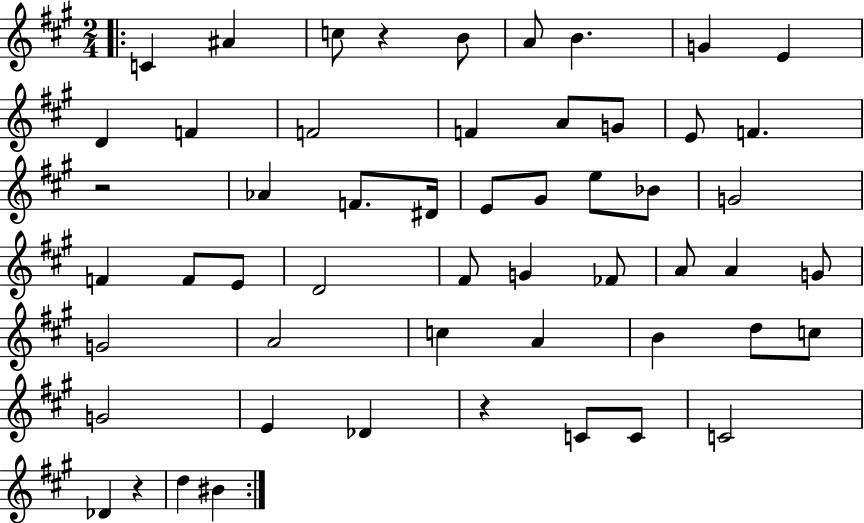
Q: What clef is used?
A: treble